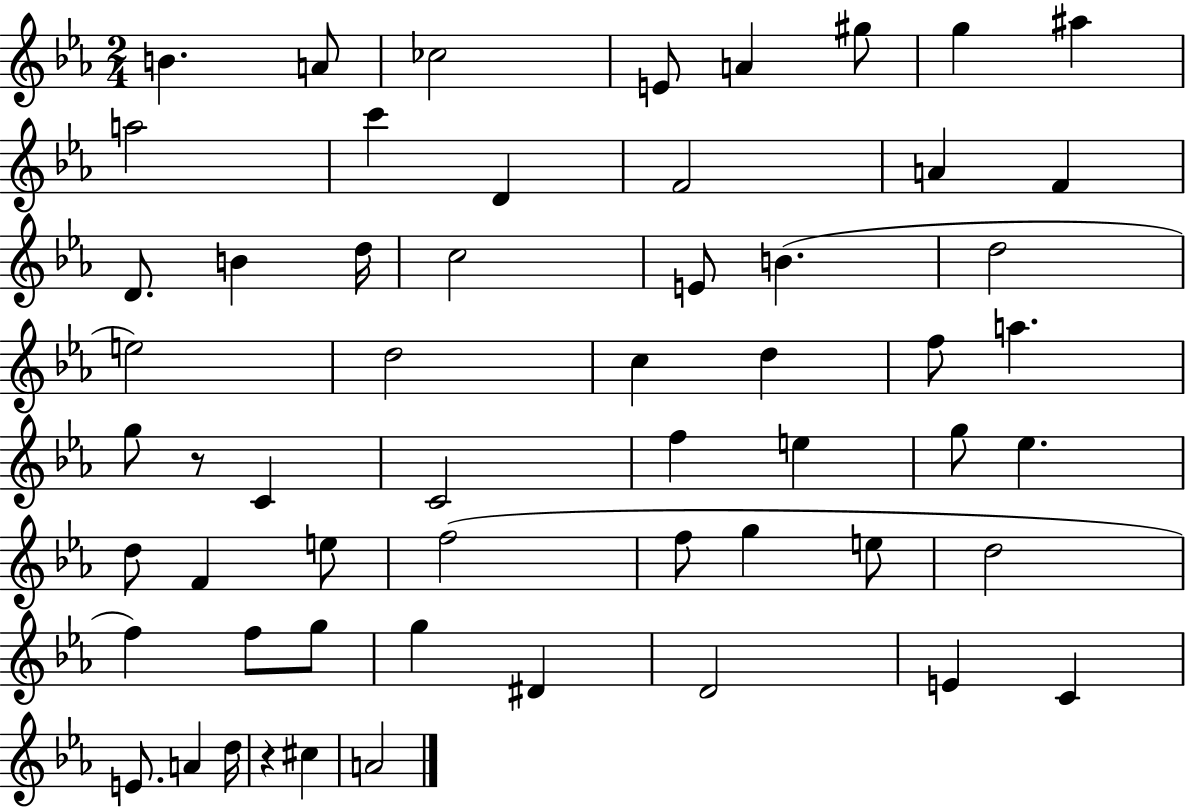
B4/q. A4/e Cb5/h E4/e A4/q G#5/e G5/q A#5/q A5/h C6/q D4/q F4/h A4/q F4/q D4/e. B4/q D5/s C5/h E4/e B4/q. D5/h E5/h D5/h C5/q D5/q F5/e A5/q. G5/e R/e C4/q C4/h F5/q E5/q G5/e Eb5/q. D5/e F4/q E5/e F5/h F5/e G5/q E5/e D5/h F5/q F5/e G5/e G5/q D#4/q D4/h E4/q C4/q E4/e. A4/q D5/s R/q C#5/q A4/h